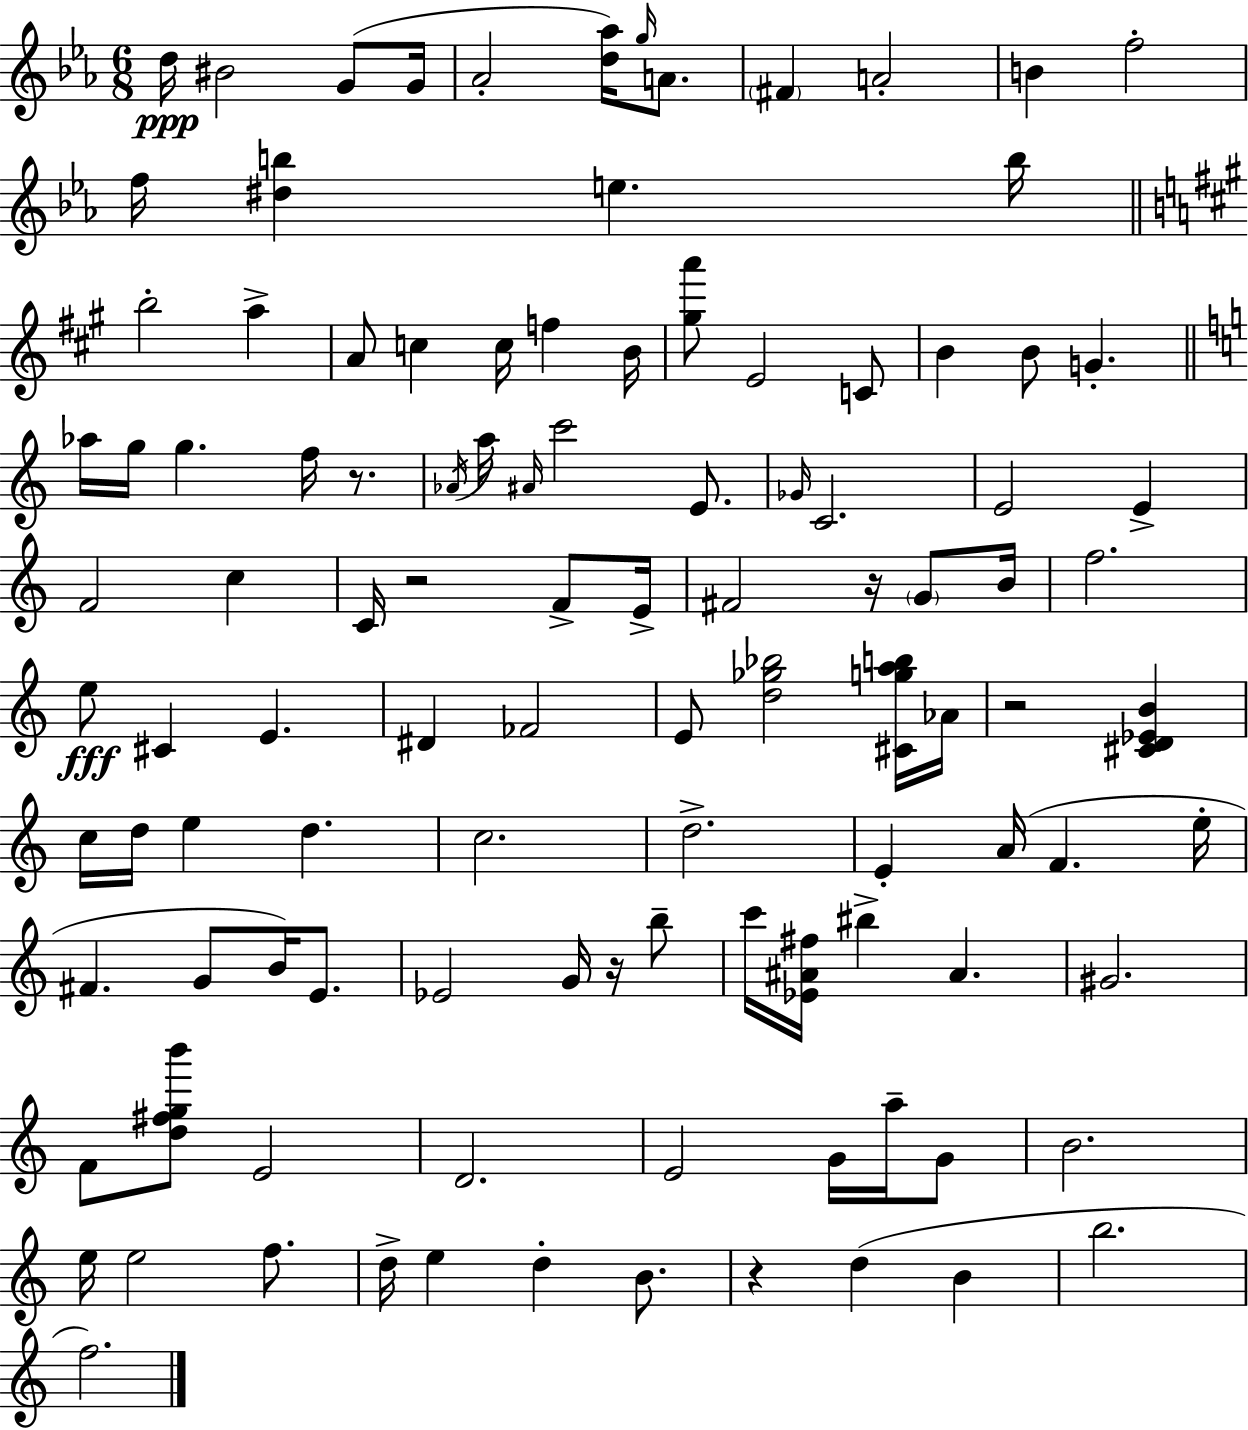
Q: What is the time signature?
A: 6/8